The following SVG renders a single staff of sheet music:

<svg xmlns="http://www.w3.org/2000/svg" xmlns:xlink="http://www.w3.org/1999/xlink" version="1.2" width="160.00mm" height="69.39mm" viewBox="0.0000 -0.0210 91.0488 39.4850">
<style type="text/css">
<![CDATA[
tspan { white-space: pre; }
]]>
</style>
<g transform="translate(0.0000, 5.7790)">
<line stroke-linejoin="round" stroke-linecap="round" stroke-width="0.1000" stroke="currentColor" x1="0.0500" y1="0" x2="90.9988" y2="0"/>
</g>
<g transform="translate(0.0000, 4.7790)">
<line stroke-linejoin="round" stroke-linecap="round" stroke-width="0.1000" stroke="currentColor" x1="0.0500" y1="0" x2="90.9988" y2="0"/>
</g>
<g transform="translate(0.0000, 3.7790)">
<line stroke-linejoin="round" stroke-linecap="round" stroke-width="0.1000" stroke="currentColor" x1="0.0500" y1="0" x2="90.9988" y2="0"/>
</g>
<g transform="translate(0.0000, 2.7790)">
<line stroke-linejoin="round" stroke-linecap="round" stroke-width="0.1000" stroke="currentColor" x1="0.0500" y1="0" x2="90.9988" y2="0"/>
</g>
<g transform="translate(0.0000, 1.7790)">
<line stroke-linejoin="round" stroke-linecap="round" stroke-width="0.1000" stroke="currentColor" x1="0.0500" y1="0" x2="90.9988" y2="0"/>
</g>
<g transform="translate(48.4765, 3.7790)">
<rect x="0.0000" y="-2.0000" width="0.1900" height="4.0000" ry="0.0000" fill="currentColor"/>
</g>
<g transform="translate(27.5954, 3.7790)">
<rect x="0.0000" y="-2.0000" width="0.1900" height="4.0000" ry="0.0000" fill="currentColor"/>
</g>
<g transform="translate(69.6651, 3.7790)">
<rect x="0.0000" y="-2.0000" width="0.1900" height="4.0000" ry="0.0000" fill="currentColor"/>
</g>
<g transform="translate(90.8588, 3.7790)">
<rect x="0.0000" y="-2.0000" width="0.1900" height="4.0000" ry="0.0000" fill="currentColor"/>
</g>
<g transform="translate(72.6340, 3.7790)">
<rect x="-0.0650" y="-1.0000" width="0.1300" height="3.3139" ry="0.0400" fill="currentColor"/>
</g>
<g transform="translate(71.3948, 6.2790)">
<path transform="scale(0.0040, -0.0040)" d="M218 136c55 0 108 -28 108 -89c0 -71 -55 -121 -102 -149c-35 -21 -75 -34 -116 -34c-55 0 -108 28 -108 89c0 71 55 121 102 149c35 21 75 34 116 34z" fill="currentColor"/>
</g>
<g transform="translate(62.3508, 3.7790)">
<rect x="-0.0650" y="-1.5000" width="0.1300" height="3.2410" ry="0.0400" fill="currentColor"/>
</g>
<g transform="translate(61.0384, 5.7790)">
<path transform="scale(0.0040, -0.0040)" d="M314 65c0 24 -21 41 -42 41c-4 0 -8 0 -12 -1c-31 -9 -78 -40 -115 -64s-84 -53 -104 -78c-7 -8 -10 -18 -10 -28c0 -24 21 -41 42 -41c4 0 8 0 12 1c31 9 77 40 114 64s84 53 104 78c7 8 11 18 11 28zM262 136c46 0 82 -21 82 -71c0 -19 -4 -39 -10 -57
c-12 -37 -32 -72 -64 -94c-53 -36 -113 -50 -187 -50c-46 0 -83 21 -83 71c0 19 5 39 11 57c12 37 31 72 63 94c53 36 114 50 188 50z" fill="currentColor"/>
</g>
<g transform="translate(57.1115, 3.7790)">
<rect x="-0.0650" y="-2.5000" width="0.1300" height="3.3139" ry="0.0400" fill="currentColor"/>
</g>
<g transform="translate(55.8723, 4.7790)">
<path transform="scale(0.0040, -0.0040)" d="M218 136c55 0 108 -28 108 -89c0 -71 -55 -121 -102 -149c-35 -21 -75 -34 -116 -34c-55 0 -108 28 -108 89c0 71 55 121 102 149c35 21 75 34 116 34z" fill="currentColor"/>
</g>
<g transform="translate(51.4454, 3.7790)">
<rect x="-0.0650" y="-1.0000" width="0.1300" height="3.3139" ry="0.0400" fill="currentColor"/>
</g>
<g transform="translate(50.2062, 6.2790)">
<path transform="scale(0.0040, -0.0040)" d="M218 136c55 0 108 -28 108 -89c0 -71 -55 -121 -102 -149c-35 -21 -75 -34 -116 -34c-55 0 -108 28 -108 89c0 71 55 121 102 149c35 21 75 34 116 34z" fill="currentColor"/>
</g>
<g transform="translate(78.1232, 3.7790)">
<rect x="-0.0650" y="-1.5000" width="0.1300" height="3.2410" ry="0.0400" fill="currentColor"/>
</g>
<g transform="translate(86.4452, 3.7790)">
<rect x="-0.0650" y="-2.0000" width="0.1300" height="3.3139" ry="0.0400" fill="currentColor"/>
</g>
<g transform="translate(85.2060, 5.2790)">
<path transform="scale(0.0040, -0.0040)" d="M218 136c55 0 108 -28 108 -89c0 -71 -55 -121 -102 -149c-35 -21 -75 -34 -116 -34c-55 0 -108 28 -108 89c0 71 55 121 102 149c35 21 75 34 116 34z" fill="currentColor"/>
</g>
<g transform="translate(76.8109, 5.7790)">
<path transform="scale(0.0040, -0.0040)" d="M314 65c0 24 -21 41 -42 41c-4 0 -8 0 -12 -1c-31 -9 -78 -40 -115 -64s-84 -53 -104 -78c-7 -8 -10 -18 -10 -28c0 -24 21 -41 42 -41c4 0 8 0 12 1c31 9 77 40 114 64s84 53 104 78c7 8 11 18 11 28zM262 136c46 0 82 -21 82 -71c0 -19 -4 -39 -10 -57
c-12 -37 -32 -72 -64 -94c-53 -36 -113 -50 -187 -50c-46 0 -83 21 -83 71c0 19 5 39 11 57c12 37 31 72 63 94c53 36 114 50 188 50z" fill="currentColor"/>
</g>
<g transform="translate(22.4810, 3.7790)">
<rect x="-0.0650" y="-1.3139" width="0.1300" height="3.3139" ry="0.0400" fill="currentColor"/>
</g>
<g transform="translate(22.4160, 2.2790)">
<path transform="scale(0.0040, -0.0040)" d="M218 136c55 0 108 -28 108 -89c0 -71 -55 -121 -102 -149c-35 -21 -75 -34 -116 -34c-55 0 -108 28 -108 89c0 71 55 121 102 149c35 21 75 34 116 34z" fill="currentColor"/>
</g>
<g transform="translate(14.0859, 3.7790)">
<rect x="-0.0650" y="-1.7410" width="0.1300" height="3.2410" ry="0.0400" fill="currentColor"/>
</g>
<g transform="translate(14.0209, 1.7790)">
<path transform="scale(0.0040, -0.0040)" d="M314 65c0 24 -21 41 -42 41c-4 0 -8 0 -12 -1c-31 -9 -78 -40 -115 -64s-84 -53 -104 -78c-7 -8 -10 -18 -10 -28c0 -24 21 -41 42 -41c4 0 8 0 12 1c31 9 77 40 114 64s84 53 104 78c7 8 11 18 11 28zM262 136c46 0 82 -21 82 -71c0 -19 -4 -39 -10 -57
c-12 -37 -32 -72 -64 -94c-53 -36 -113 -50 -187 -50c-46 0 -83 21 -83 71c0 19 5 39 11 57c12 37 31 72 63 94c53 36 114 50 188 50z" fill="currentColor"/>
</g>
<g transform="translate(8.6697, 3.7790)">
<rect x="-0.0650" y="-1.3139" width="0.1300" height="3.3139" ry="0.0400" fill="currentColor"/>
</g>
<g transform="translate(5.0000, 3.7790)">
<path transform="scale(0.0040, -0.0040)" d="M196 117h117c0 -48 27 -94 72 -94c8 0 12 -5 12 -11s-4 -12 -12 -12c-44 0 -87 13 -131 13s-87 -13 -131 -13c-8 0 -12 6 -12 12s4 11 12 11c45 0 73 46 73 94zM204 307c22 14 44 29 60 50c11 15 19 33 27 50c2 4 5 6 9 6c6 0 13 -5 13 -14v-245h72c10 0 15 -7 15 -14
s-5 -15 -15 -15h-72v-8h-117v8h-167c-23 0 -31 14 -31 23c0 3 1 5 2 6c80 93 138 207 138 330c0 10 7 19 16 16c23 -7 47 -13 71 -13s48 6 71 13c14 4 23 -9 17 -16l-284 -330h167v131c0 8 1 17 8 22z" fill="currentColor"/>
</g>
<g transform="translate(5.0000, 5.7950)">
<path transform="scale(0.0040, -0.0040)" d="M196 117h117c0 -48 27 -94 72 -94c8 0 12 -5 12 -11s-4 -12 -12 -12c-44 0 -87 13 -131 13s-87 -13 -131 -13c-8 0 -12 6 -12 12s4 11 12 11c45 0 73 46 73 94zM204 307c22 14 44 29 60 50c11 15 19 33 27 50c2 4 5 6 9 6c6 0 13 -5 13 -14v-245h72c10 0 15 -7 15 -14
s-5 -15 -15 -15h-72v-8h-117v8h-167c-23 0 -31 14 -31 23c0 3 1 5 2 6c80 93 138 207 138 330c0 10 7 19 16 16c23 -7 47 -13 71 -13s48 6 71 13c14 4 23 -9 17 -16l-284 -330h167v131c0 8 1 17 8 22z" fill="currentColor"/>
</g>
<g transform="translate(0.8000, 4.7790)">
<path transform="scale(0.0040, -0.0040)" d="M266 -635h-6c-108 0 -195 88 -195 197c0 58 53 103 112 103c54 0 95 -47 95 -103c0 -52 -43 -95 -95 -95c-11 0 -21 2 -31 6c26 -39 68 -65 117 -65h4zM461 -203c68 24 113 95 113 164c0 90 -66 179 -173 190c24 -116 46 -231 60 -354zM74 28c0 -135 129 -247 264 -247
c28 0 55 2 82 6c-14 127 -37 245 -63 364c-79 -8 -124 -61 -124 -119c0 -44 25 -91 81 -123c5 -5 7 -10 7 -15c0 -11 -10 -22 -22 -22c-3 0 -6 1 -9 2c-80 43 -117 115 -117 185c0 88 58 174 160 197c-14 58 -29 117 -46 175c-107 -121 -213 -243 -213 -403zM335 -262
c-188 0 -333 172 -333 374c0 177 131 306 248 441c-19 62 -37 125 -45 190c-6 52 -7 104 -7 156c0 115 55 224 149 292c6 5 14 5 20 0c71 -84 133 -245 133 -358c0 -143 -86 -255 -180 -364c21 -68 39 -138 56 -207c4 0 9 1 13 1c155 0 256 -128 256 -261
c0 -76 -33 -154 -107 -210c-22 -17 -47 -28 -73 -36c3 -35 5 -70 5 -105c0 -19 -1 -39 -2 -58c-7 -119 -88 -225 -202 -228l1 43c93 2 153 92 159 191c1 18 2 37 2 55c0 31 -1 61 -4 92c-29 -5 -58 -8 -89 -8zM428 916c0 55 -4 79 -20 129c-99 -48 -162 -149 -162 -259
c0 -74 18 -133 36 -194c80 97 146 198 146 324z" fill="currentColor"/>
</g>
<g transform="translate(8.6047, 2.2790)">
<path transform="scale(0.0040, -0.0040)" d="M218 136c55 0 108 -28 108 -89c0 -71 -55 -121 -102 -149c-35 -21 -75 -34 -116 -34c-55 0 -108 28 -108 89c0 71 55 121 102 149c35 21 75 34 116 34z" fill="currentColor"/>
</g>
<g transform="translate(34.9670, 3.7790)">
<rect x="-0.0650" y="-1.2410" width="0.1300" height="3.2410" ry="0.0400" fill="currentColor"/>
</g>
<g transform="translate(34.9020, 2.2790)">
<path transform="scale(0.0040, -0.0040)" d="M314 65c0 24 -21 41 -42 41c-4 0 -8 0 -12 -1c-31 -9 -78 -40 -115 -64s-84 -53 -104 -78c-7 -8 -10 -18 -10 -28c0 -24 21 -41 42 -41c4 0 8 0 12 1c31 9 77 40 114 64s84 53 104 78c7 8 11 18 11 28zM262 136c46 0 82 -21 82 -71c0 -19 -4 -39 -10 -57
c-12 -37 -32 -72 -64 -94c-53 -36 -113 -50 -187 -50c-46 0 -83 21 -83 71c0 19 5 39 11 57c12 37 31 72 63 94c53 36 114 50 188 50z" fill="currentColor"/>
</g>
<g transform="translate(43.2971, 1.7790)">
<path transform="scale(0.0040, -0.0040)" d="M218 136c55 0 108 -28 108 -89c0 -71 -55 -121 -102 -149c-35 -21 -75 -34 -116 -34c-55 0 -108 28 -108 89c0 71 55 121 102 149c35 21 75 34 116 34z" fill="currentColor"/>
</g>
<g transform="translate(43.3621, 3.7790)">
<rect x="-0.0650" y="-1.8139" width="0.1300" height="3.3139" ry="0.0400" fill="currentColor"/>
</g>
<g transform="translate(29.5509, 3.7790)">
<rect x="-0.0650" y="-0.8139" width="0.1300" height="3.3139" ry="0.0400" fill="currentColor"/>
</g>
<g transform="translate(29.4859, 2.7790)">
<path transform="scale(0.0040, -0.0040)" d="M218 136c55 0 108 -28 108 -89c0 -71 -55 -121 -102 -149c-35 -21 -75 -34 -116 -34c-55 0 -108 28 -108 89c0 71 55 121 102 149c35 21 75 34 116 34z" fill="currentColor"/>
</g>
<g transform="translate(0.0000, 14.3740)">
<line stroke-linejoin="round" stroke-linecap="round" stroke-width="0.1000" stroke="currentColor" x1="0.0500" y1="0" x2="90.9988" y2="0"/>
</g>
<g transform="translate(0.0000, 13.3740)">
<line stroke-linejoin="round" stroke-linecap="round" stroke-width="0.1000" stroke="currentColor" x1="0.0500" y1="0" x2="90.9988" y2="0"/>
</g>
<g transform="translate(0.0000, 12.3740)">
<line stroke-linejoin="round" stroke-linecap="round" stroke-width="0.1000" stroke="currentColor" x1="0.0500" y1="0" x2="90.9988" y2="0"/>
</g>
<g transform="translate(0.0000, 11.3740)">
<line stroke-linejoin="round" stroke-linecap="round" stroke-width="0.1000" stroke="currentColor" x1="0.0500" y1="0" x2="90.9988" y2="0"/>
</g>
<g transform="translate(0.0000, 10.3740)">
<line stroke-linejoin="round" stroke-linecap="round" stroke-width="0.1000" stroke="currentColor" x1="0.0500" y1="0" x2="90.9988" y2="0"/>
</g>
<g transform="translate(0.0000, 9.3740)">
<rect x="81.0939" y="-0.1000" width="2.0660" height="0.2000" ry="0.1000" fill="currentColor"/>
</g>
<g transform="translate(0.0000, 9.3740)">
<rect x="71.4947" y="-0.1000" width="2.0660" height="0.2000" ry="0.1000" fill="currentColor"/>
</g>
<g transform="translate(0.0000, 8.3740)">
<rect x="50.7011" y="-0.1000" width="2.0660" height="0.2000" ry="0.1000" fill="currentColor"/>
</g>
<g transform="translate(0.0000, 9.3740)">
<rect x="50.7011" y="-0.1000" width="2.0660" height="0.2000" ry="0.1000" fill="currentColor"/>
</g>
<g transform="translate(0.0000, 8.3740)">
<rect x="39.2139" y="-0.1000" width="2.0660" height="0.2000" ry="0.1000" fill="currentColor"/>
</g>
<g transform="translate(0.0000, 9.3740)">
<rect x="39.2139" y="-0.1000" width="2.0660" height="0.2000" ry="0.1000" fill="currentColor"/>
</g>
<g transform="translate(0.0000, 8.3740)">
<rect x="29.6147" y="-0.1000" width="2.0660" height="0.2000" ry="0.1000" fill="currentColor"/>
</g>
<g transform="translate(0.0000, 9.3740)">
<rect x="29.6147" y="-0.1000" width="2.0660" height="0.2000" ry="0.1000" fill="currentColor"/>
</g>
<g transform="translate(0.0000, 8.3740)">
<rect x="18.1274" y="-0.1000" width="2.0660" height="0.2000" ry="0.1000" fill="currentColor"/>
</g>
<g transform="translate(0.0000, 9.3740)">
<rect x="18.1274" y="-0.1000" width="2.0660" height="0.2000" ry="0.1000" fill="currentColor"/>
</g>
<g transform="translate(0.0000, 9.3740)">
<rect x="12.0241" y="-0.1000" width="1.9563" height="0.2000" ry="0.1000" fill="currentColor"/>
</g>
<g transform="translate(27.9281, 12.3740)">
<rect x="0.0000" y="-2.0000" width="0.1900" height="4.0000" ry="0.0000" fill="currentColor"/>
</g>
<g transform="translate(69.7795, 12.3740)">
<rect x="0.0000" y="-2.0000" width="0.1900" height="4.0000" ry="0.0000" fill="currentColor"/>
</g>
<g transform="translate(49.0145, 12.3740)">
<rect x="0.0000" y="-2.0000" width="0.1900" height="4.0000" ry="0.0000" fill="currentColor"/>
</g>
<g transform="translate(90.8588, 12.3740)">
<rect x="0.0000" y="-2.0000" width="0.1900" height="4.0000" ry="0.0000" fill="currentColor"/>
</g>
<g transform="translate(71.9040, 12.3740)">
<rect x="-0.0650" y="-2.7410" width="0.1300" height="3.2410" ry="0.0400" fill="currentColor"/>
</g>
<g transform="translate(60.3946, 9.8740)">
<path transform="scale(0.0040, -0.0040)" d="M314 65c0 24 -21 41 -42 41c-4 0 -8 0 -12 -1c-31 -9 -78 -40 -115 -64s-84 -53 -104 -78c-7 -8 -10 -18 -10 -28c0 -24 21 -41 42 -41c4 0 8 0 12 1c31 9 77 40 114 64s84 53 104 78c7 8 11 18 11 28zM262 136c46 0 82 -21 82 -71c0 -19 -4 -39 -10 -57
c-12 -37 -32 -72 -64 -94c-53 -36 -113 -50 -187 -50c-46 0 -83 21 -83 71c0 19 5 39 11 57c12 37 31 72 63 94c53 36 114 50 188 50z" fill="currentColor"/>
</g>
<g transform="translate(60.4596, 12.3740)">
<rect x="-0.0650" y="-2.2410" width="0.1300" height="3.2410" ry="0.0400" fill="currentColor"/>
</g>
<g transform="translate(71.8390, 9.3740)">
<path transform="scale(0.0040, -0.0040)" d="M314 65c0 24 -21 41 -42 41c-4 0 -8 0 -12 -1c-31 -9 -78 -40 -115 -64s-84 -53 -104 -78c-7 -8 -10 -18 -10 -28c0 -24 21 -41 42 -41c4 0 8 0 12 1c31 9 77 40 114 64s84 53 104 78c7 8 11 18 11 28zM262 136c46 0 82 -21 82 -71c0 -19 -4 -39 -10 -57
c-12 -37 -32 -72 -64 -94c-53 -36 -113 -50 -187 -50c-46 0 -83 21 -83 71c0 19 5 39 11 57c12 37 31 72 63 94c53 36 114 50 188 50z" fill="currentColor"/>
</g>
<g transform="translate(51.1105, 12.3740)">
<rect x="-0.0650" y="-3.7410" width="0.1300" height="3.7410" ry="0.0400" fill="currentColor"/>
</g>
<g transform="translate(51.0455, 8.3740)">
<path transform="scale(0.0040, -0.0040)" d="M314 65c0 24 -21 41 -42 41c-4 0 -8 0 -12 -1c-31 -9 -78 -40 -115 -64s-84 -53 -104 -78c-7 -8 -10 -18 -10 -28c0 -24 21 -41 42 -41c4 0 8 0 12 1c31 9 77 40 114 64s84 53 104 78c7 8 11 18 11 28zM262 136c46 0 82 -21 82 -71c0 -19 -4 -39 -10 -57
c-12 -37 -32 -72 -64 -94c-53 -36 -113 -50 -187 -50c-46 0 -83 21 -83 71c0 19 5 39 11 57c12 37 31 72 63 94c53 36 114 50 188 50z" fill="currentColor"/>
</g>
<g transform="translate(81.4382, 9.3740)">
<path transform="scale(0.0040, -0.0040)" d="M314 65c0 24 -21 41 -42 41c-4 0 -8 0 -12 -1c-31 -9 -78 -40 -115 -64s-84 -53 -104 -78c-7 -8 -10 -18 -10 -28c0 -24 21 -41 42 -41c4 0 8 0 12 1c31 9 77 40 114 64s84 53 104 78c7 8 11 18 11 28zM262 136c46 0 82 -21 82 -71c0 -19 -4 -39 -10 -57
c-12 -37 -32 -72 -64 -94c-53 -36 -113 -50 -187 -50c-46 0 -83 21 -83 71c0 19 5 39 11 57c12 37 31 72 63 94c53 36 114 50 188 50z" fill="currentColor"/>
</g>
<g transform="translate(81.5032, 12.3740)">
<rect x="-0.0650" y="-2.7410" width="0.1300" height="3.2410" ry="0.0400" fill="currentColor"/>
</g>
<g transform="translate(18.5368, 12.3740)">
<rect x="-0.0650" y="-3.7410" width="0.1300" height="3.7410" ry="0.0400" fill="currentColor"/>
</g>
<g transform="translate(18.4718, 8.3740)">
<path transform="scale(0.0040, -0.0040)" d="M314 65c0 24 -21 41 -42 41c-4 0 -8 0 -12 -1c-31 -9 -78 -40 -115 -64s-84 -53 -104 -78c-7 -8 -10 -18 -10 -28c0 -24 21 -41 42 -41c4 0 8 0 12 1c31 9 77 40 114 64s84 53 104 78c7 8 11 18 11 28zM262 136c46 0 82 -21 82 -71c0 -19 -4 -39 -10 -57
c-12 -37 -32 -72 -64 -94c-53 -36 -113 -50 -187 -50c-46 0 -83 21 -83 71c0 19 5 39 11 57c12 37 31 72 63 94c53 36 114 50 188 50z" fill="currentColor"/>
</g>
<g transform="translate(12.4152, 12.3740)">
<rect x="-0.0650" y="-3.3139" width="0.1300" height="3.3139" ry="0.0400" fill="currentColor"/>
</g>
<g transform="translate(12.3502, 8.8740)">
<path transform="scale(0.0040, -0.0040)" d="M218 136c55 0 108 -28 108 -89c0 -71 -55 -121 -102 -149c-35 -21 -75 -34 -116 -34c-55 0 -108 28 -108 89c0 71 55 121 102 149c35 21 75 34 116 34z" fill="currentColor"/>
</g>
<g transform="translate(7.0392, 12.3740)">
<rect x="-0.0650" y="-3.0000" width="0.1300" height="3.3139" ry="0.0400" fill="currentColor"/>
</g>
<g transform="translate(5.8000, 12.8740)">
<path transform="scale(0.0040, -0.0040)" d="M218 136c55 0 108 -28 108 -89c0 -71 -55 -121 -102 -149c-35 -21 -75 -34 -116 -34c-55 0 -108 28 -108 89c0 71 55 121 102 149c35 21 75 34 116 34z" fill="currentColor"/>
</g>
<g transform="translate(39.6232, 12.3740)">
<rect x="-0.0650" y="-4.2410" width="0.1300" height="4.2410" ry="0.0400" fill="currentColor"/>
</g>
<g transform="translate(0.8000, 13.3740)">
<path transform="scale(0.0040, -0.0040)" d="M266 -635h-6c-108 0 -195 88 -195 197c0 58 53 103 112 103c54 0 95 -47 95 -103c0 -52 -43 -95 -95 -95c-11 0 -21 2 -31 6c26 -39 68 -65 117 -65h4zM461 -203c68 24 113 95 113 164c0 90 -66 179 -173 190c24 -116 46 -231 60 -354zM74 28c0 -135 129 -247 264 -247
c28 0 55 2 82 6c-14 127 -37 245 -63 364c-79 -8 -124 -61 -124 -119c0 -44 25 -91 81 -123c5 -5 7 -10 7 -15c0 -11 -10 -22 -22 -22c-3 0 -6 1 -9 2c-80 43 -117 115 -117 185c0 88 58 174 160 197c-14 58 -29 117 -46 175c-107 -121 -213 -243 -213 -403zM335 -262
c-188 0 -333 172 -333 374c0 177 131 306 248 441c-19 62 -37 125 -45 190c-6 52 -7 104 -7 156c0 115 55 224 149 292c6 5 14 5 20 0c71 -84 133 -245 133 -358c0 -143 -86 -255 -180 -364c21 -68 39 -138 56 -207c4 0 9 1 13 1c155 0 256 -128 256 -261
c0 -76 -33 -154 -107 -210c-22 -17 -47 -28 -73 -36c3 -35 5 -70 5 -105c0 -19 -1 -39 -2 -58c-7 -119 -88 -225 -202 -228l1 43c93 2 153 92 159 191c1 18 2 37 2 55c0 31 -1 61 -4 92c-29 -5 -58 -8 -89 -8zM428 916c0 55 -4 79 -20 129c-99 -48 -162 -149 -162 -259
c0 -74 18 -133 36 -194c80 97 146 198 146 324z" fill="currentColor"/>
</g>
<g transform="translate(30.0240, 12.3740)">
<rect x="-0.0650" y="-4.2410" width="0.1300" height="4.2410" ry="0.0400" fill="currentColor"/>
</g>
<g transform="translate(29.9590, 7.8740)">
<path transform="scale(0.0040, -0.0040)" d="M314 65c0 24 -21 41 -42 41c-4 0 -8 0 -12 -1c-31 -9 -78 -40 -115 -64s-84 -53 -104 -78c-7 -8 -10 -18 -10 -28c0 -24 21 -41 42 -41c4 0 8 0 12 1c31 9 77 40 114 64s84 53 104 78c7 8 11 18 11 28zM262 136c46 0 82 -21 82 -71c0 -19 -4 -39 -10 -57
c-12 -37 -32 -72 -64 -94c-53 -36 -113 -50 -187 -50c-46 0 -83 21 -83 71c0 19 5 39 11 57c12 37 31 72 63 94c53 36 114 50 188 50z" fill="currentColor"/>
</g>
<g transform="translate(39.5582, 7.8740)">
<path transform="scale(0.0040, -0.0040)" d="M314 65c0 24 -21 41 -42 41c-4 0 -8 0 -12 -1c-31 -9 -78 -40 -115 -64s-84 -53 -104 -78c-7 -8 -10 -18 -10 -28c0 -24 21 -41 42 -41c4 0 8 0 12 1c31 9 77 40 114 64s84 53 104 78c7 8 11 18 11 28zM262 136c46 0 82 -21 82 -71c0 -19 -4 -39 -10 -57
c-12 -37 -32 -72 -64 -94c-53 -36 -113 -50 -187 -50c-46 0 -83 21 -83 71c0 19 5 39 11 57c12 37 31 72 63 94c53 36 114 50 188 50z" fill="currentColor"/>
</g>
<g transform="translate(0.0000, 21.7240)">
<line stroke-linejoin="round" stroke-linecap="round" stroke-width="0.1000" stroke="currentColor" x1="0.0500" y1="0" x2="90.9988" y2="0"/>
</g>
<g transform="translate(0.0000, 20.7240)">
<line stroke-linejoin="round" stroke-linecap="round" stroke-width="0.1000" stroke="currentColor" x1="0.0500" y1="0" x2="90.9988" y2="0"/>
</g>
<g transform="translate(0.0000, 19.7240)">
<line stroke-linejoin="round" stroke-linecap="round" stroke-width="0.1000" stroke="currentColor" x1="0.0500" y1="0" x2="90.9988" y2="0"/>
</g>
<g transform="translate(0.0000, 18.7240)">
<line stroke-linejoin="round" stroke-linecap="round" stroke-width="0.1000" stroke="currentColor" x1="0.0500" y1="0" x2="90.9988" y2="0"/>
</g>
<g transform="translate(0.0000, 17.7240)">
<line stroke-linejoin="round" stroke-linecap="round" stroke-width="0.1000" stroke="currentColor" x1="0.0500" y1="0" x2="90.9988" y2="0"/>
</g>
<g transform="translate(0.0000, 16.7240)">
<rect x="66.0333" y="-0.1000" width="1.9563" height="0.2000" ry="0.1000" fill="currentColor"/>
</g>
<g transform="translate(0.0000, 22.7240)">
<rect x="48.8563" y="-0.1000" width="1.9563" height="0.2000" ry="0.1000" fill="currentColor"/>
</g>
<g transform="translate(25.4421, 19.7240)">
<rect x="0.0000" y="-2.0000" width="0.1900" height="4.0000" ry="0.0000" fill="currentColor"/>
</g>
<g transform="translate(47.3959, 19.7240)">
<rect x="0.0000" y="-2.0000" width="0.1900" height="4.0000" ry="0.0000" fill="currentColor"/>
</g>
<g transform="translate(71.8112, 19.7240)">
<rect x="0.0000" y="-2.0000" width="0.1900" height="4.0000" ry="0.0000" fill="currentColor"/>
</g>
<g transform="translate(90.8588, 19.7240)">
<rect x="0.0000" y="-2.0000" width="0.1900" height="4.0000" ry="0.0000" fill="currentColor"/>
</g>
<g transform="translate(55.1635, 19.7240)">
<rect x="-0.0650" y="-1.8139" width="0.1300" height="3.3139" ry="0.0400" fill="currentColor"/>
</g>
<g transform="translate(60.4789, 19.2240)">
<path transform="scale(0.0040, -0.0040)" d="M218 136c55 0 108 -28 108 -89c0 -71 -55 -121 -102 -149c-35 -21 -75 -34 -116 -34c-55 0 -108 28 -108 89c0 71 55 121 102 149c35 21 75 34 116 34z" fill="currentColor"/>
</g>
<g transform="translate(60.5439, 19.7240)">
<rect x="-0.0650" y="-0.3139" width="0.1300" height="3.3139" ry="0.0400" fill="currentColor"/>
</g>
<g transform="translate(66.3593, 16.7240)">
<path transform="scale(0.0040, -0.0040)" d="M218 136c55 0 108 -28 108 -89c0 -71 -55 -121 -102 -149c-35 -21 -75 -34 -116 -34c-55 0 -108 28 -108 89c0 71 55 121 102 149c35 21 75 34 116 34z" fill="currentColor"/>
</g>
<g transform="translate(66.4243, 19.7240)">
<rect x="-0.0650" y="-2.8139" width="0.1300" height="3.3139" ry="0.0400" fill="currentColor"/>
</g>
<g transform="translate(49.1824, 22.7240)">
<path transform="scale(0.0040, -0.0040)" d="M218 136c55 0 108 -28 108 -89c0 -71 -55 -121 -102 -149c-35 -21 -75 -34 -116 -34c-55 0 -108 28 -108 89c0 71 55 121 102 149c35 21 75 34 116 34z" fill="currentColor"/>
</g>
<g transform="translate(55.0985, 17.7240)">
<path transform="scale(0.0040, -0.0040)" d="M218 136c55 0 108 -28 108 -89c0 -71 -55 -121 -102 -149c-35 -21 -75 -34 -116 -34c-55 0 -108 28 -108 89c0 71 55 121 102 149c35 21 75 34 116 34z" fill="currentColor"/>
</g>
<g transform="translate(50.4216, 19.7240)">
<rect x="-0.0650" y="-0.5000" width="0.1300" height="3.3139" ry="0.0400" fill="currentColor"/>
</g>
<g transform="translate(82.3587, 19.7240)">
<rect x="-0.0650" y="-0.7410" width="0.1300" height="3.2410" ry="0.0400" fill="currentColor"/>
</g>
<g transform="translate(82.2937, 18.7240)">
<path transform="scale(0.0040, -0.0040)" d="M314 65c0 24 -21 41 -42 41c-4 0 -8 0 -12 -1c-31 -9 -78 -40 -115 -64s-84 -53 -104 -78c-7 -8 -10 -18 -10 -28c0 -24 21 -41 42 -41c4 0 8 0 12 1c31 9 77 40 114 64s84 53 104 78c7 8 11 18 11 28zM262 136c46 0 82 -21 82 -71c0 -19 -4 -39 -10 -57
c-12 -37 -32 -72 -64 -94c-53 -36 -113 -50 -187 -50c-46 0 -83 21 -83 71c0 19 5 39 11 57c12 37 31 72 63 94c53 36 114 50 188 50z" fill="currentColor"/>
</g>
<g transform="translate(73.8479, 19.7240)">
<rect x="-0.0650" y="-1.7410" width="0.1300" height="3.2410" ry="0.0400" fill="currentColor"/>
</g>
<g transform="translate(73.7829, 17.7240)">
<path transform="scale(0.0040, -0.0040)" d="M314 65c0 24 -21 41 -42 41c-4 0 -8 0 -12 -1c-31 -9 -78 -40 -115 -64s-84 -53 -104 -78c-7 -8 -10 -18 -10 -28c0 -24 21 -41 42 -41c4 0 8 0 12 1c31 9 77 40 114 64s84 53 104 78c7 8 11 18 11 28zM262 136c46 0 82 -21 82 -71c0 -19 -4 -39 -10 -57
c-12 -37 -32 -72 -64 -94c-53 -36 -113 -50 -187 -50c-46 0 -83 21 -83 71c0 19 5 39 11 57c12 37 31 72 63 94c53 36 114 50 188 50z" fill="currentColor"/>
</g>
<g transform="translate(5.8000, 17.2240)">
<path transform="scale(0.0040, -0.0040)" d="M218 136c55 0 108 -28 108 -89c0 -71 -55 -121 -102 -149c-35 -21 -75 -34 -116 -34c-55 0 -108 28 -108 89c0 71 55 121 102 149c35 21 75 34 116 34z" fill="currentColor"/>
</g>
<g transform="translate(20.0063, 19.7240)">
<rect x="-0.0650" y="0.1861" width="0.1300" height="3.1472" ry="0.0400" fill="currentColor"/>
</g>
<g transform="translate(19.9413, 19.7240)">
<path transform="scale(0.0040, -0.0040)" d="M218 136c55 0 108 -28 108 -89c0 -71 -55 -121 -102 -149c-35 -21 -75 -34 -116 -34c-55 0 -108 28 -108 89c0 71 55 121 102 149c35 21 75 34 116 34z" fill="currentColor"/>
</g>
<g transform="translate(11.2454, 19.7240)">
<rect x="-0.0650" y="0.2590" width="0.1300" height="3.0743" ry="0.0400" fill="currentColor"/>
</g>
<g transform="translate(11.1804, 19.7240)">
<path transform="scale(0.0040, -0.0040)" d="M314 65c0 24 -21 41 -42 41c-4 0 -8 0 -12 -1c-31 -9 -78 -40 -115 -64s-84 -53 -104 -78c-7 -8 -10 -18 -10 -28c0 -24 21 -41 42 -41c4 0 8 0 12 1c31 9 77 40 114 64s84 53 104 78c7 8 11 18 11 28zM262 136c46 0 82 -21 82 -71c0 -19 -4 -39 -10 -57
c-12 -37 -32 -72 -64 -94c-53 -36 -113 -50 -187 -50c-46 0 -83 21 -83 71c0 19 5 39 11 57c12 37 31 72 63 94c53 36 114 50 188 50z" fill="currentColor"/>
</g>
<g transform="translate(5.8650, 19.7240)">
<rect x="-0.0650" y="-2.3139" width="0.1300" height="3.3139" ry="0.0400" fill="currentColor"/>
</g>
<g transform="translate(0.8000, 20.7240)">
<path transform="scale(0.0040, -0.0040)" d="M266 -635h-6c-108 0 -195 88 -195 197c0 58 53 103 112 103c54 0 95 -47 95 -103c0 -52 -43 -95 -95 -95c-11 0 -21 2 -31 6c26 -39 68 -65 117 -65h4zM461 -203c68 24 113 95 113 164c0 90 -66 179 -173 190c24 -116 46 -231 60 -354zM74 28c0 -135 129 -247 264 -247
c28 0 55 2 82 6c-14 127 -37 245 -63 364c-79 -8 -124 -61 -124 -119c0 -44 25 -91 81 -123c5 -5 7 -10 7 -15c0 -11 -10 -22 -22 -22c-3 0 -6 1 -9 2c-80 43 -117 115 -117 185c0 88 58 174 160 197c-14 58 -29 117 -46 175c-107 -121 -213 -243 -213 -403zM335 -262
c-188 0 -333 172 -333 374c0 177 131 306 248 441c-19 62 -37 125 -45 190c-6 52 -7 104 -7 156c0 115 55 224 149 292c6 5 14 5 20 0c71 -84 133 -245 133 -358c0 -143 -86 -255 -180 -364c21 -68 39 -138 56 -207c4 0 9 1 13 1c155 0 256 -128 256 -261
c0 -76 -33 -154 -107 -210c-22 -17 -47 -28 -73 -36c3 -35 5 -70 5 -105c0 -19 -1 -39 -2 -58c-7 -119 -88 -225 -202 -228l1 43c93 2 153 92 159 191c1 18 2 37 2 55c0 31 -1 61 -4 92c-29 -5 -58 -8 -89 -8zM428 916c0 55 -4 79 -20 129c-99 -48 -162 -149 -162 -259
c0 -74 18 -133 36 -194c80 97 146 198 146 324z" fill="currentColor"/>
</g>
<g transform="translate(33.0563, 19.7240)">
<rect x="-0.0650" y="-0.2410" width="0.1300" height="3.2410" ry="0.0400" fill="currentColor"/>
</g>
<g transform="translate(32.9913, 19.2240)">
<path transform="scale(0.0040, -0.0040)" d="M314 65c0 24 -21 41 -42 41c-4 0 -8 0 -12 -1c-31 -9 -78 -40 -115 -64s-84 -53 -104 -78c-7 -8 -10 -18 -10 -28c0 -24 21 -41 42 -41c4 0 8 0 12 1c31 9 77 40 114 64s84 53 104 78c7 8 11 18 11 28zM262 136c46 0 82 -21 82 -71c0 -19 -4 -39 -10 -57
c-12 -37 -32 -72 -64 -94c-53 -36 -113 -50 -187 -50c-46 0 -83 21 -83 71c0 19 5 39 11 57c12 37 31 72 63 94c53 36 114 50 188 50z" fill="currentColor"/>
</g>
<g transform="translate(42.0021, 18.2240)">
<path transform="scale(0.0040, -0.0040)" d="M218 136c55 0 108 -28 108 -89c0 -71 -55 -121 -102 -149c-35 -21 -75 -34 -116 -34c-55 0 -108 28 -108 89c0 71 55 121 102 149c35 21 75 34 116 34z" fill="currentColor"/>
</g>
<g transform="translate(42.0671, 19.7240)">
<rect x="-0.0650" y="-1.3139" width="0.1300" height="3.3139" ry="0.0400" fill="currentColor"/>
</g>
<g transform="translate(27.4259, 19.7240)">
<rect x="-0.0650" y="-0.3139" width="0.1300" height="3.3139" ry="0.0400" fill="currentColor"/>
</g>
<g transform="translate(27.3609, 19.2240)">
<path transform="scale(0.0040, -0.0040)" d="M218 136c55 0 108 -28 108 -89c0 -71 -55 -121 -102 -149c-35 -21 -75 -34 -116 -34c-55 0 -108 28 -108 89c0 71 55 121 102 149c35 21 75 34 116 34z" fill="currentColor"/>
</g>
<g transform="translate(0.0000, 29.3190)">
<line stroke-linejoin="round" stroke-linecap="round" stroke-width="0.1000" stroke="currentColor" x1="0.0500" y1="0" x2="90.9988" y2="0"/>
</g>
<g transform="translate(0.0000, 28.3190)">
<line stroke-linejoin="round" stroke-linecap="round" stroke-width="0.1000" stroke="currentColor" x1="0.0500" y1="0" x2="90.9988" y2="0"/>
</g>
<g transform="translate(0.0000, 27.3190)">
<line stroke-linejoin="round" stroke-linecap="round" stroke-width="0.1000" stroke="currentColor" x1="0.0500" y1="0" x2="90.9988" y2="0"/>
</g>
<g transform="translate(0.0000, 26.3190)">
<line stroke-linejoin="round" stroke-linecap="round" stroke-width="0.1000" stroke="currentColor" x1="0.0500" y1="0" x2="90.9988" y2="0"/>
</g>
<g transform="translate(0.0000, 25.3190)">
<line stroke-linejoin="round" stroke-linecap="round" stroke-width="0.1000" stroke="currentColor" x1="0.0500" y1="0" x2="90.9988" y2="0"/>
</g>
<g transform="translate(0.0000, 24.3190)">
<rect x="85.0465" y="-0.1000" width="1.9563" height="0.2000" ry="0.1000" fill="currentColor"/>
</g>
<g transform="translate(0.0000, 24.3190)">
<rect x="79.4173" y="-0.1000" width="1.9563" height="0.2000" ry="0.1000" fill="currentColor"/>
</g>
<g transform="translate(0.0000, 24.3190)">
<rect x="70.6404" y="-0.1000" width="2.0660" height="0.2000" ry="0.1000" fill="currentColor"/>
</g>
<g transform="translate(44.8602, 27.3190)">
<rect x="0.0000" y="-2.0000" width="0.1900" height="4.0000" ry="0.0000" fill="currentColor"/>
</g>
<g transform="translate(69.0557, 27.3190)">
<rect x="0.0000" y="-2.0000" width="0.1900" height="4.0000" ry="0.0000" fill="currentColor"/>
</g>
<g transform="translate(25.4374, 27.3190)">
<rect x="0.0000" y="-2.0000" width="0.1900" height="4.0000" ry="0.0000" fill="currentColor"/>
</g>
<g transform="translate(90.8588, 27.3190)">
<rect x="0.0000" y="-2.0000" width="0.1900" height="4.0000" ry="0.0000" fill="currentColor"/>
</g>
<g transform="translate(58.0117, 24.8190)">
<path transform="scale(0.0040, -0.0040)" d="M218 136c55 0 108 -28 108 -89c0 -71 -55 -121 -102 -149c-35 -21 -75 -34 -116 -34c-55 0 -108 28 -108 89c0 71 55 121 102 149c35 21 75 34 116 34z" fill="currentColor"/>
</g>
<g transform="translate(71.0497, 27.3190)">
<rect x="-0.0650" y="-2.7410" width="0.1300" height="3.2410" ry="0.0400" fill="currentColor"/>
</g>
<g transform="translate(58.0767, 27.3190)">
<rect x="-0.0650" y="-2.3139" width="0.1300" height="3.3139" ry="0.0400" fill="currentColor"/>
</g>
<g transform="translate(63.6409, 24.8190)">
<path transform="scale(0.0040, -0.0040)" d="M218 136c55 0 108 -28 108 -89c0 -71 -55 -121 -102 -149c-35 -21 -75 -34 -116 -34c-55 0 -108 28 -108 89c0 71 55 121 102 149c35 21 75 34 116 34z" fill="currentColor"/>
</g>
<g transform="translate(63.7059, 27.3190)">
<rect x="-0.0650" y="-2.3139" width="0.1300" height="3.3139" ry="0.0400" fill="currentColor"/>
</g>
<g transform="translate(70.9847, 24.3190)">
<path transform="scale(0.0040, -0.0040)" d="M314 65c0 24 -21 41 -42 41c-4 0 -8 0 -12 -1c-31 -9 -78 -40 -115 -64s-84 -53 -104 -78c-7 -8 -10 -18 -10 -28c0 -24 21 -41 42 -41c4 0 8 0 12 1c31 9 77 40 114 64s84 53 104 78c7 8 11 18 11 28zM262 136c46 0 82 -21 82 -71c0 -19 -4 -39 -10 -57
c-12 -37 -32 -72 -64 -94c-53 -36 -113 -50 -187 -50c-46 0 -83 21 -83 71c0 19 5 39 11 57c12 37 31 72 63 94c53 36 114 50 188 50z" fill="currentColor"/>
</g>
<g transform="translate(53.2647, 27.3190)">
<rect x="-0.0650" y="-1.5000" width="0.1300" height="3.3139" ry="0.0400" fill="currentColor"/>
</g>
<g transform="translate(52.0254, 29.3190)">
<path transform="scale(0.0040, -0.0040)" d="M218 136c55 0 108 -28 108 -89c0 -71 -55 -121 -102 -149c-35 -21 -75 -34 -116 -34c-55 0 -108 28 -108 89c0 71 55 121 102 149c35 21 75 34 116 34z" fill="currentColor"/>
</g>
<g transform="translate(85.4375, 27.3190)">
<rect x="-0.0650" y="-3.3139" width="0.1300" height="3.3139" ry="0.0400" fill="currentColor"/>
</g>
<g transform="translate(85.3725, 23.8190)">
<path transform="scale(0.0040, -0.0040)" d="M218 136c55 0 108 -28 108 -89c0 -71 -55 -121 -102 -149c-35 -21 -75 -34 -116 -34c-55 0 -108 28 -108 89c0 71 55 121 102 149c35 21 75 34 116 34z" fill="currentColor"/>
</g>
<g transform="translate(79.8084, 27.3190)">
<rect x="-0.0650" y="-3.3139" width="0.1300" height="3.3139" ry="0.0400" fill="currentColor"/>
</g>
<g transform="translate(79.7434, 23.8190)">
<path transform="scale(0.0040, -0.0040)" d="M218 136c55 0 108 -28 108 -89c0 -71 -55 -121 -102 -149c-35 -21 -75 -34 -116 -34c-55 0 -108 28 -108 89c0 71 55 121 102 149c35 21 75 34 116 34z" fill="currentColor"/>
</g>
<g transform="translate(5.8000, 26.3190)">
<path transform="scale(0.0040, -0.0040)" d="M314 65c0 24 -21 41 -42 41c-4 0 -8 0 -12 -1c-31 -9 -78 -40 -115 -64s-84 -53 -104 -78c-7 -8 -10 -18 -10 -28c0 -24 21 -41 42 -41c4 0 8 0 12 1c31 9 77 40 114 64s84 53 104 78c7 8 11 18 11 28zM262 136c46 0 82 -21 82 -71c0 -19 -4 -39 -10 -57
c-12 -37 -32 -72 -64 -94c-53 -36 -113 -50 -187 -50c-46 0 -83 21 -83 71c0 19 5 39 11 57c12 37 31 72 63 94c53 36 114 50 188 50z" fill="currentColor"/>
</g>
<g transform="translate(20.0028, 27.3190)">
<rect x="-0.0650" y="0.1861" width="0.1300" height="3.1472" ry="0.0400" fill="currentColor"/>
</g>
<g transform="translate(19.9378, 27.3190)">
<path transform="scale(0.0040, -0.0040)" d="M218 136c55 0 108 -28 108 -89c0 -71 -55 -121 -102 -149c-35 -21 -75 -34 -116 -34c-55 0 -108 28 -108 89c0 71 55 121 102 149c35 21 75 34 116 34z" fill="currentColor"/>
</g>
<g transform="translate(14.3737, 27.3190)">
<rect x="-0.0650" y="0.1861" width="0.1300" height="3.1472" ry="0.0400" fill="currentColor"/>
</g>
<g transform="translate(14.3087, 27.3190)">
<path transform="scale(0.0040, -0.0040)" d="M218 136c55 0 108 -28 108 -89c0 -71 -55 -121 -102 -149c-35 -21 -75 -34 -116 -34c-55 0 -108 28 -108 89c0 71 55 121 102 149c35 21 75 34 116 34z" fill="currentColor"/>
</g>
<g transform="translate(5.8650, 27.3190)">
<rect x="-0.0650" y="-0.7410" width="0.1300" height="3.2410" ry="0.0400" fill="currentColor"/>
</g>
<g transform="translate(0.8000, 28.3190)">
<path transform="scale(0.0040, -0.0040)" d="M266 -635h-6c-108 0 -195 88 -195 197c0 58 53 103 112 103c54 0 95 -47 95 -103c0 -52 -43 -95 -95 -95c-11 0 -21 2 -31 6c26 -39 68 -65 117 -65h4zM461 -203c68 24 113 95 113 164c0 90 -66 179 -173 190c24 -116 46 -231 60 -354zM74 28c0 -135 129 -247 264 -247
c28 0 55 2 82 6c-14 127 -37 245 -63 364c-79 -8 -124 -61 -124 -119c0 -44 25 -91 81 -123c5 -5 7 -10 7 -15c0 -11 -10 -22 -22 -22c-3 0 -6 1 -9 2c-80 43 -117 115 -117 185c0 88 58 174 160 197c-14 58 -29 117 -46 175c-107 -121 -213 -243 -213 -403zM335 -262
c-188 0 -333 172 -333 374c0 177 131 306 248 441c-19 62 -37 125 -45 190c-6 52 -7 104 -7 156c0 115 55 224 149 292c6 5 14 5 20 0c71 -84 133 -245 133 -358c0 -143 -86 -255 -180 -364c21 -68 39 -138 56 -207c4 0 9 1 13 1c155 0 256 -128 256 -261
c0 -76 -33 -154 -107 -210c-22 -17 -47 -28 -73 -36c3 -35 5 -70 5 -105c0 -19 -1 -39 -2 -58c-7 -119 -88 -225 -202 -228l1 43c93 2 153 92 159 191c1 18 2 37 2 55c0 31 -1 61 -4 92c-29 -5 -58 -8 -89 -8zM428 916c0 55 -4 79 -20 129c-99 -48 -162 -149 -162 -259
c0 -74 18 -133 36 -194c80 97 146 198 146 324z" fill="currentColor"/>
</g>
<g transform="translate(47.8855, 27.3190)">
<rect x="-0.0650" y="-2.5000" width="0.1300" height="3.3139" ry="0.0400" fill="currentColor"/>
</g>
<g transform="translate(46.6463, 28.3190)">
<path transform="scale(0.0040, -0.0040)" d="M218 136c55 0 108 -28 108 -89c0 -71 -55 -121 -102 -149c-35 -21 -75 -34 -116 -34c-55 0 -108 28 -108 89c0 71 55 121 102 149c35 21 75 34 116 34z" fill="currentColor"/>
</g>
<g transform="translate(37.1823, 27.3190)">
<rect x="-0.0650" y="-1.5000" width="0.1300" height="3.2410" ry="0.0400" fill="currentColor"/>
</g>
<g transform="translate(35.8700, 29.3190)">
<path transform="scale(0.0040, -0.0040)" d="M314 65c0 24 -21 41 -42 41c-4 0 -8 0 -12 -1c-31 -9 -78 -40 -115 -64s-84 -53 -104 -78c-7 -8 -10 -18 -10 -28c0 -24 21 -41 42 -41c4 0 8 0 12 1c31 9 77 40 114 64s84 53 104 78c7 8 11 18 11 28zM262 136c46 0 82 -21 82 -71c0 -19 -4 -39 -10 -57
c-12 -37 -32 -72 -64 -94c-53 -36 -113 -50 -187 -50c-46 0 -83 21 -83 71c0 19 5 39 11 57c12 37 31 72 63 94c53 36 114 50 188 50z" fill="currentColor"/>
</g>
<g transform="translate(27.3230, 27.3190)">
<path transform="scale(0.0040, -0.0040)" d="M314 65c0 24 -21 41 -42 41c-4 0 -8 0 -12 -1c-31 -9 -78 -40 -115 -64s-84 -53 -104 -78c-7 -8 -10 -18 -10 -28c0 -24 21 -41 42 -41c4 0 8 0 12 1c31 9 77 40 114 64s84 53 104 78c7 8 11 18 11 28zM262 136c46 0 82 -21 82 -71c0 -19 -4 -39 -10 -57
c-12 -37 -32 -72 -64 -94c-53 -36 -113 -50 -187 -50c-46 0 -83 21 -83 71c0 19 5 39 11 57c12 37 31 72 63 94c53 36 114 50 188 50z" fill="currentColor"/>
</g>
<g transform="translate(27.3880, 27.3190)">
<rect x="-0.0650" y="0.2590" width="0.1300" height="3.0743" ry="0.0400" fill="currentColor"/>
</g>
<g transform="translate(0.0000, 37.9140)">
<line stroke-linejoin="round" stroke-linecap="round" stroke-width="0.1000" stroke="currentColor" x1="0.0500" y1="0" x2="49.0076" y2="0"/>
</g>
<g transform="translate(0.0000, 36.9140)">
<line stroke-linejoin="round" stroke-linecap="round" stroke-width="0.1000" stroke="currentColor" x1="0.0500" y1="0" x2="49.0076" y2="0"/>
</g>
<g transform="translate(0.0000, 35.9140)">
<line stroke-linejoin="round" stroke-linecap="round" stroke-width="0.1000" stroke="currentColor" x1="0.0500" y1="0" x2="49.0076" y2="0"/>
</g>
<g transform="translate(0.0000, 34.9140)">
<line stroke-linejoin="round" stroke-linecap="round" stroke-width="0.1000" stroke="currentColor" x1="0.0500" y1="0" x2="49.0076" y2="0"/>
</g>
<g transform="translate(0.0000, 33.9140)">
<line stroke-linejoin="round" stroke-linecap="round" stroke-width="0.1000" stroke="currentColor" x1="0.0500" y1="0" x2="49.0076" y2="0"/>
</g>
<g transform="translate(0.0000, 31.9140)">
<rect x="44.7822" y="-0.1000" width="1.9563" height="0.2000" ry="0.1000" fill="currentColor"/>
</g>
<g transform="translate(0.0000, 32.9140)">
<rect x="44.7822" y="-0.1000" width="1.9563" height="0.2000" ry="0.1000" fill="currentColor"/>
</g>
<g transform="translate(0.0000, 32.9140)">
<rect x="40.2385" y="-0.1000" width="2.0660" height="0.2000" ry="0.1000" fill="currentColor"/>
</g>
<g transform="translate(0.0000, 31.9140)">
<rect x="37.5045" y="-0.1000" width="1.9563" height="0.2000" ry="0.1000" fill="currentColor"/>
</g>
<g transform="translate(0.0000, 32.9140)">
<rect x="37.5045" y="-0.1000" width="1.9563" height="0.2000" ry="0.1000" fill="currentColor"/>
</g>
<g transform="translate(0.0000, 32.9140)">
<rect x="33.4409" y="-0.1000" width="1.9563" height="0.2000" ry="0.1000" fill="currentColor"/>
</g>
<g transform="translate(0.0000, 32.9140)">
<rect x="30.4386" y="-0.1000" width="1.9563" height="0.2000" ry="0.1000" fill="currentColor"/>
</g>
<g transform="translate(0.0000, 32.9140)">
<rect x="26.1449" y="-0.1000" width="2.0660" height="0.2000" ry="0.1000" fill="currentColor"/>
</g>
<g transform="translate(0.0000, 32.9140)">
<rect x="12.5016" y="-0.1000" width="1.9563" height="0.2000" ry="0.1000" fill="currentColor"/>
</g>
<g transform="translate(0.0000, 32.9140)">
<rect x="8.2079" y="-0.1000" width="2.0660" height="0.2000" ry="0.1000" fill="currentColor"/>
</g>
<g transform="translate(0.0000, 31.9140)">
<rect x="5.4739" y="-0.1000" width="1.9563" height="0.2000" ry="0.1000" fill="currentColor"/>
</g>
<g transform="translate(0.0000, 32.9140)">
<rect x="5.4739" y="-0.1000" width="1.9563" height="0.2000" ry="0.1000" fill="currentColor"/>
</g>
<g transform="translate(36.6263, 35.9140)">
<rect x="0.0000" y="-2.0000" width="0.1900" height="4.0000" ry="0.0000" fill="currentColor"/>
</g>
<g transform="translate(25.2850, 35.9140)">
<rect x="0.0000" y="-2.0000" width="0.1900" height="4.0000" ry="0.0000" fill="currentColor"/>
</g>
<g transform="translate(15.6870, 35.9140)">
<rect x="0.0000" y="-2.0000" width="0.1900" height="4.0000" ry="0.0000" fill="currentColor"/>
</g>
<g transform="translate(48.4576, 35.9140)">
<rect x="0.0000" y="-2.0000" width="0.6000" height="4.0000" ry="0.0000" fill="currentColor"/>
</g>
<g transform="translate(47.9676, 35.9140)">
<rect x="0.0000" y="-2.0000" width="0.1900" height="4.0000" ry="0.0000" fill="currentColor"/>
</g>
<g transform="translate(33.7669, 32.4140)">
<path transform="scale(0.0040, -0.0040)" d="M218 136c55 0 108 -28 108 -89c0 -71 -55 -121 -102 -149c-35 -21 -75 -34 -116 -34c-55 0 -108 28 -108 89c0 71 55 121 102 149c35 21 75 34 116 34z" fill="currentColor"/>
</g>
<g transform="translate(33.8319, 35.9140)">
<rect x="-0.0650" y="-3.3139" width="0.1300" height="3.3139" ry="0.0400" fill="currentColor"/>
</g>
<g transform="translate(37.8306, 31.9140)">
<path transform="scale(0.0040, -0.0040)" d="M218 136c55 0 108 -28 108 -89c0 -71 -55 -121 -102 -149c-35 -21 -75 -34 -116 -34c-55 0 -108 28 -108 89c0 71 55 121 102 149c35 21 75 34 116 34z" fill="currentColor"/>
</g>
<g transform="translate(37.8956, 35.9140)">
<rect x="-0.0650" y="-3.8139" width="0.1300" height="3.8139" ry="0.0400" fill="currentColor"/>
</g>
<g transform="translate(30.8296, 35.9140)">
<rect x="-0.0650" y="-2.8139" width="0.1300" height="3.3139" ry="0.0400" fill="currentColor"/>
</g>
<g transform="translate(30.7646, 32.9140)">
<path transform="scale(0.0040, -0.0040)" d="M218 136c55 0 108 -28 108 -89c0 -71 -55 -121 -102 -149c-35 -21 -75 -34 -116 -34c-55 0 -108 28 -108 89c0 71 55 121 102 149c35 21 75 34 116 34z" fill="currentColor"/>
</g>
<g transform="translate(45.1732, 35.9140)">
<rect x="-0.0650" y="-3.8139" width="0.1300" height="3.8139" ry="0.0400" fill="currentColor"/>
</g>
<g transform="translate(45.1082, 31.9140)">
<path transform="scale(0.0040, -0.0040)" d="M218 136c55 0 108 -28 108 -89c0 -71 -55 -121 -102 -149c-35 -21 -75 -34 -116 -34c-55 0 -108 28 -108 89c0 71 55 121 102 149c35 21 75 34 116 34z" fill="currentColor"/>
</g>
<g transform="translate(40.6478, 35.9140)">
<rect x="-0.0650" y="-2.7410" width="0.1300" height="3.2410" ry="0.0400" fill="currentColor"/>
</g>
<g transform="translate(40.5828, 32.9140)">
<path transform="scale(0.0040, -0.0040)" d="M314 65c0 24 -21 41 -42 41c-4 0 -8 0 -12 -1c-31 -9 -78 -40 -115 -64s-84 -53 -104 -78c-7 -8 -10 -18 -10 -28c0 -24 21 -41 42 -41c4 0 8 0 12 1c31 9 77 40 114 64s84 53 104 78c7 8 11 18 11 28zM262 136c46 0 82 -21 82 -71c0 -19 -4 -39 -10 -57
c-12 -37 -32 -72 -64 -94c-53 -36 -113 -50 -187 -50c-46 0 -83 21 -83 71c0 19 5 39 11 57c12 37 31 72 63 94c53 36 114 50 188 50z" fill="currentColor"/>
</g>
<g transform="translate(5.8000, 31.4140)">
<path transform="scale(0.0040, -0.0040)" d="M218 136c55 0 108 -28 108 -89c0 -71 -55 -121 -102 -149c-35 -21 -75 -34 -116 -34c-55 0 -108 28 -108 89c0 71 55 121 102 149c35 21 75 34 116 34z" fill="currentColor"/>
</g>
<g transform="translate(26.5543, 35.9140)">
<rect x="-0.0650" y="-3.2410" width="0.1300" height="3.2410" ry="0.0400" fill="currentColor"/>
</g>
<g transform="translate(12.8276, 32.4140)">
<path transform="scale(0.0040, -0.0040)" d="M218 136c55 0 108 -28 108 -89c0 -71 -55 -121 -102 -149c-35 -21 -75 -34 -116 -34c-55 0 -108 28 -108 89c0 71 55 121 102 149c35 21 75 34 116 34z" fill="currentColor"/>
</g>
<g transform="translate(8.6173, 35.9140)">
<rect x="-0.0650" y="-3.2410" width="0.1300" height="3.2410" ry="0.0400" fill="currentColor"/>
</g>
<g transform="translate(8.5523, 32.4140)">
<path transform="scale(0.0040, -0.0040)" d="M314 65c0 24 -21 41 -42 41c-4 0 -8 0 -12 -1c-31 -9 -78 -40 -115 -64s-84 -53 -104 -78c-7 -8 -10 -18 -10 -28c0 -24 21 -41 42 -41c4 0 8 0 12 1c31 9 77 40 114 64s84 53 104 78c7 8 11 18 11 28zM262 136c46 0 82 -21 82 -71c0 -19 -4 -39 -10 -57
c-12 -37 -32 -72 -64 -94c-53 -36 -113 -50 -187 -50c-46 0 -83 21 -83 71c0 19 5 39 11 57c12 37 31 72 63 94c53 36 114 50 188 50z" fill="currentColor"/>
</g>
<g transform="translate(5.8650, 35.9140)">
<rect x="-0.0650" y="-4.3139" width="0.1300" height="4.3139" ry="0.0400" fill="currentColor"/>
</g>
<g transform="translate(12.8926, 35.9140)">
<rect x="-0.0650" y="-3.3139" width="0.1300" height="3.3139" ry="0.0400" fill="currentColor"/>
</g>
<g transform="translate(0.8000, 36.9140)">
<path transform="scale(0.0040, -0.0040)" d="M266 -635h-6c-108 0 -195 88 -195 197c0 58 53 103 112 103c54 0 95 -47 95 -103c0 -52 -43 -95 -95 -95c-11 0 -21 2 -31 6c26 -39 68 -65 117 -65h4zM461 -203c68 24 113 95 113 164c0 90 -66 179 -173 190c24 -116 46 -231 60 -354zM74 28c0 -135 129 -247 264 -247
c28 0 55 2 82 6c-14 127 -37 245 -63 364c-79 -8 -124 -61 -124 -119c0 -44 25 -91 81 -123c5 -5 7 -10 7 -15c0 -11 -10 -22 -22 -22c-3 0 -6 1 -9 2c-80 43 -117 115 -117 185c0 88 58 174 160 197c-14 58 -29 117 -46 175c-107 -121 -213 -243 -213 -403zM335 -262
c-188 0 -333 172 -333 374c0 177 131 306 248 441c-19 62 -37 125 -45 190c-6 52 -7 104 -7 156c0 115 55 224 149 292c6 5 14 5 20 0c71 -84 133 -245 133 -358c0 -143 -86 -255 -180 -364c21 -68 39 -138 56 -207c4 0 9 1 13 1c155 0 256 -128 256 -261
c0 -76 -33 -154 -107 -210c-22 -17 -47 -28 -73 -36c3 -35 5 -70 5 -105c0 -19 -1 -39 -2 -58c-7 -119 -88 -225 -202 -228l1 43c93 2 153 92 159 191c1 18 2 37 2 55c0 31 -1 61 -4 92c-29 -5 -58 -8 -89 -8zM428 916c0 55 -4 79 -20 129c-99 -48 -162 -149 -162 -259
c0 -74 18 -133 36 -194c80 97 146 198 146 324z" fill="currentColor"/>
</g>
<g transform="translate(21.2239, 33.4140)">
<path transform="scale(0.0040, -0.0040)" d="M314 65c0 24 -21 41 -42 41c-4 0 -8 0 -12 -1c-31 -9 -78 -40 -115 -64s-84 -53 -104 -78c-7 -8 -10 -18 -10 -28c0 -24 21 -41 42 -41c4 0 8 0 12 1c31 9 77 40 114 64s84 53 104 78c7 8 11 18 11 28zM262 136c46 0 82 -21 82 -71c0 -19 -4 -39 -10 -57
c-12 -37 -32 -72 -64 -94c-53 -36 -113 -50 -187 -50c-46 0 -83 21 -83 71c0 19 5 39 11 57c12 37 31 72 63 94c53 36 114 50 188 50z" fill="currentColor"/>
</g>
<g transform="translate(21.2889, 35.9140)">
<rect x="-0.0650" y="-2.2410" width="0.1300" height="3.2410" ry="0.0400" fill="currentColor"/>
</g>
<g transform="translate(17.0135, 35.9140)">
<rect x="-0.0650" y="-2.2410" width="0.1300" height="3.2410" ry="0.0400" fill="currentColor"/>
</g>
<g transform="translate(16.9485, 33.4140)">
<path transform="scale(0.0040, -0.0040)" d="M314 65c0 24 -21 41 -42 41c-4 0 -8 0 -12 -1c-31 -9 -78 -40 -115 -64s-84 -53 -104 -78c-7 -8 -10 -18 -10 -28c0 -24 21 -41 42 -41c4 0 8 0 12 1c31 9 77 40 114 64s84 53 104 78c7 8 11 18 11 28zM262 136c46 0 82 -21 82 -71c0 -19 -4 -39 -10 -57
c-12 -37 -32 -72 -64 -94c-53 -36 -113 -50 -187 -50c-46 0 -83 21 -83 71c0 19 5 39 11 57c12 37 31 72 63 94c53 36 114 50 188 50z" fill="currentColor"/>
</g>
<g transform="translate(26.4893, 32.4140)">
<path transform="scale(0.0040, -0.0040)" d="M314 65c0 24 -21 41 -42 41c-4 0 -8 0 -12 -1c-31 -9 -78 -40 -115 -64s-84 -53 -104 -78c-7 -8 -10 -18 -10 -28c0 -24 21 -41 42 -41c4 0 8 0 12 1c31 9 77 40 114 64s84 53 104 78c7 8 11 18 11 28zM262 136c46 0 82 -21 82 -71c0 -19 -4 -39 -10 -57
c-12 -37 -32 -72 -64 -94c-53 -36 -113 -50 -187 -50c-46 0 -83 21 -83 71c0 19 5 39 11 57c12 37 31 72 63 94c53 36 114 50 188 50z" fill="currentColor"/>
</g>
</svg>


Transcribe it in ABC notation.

X:1
T:
M:4/4
L:1/8
K:C
e2 f4 e2 | d2 e4 f2 | D2 G2 E4 | D2 E4 F2 |
A2 b2 c'4 | d'4 d'4 | c'4 g4 | a4 a4 |
g2 B4 B2 | c2 c4 e2 | C2 f2 c2 a2 | f4 d4 |
d4 B2 B2 | B4 E4 | G2 E2 g2 g2 | a4 b2 b2 |
d'2 b4 b2 | g4 g4 | b4 a2 b2 | c'2 a4 c'2 |]